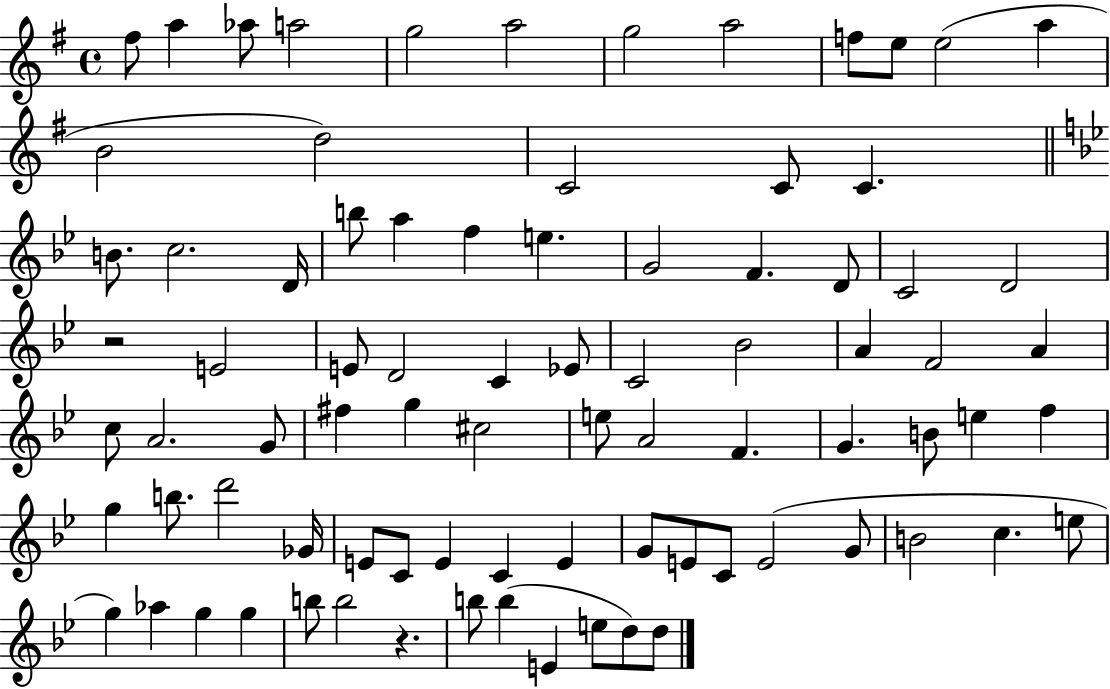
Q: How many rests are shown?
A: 2